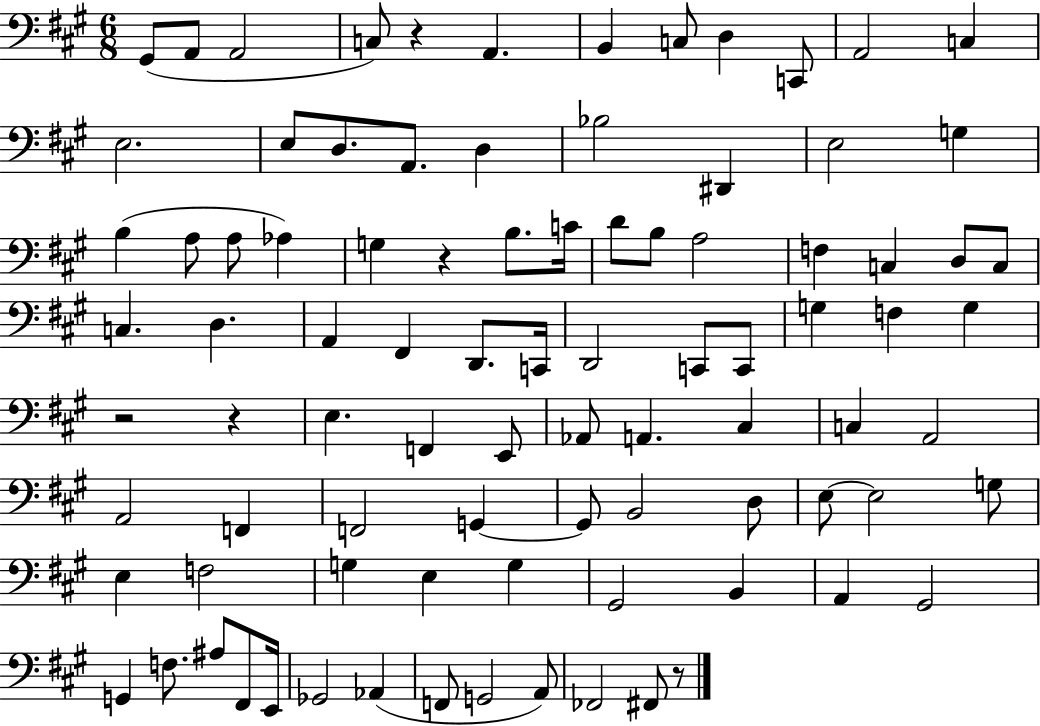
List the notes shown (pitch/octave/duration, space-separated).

G#2/e A2/e A2/h C3/e R/q A2/q. B2/q C3/e D3/q C2/e A2/h C3/q E3/h. E3/e D3/e. A2/e. D3/q Bb3/h D#2/q E3/h G3/q B3/q A3/e A3/e Ab3/q G3/q R/q B3/e. C4/s D4/e B3/e A3/h F3/q C3/q D3/e C3/e C3/q. D3/q. A2/q F#2/q D2/e. C2/s D2/h C2/e C2/e G3/q F3/q G3/q R/h R/q E3/q. F2/q E2/e Ab2/e A2/q. C#3/q C3/q A2/h A2/h F2/q F2/h G2/q G2/e B2/h D3/e E3/e E3/h G3/e E3/q F3/h G3/q E3/q G3/q G#2/h B2/q A2/q G#2/h G2/q F3/e. A#3/e F#2/e E2/s Gb2/h Ab2/q F2/e G2/h A2/e Fb2/h F#2/e R/e